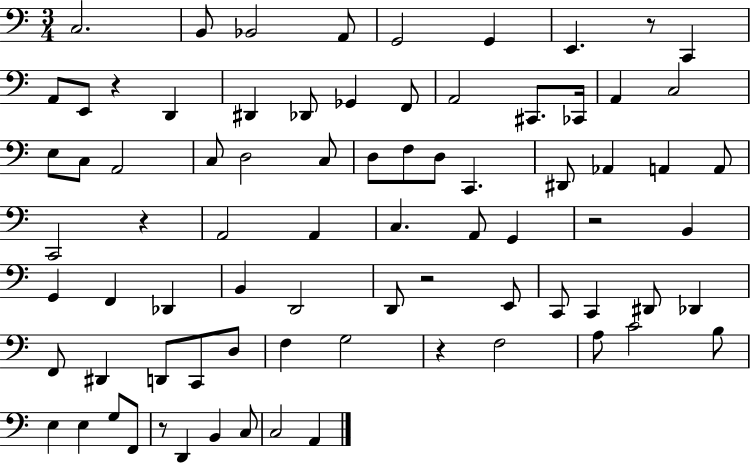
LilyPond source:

{
  \clef bass
  \numericTimeSignature
  \time 3/4
  \key c \major
  c2. | b,8 bes,2 a,8 | g,2 g,4 | e,4. r8 c,4 | \break a,8 e,8 r4 d,4 | dis,4 des,8 ges,4 f,8 | a,2 cis,8. ces,16 | a,4 c2 | \break e8 c8 a,2 | c8 d2 c8 | d8 f8 d8 c,4. | dis,8 aes,4 a,4 a,8 | \break c,2 r4 | a,2 a,4 | c4. a,8 g,4 | r2 b,4 | \break g,4 f,4 des,4 | b,4 d,2 | d,8 r2 e,8 | c,8 c,4 dis,8 des,4 | \break f,8 dis,4 d,8 c,8 d8 | f4 g2 | r4 f2 | a8 c'2 b8 | \break e4 e4 g8 f,8 | r8 d,4 b,4 c8 | c2 a,4 | \bar "|."
}